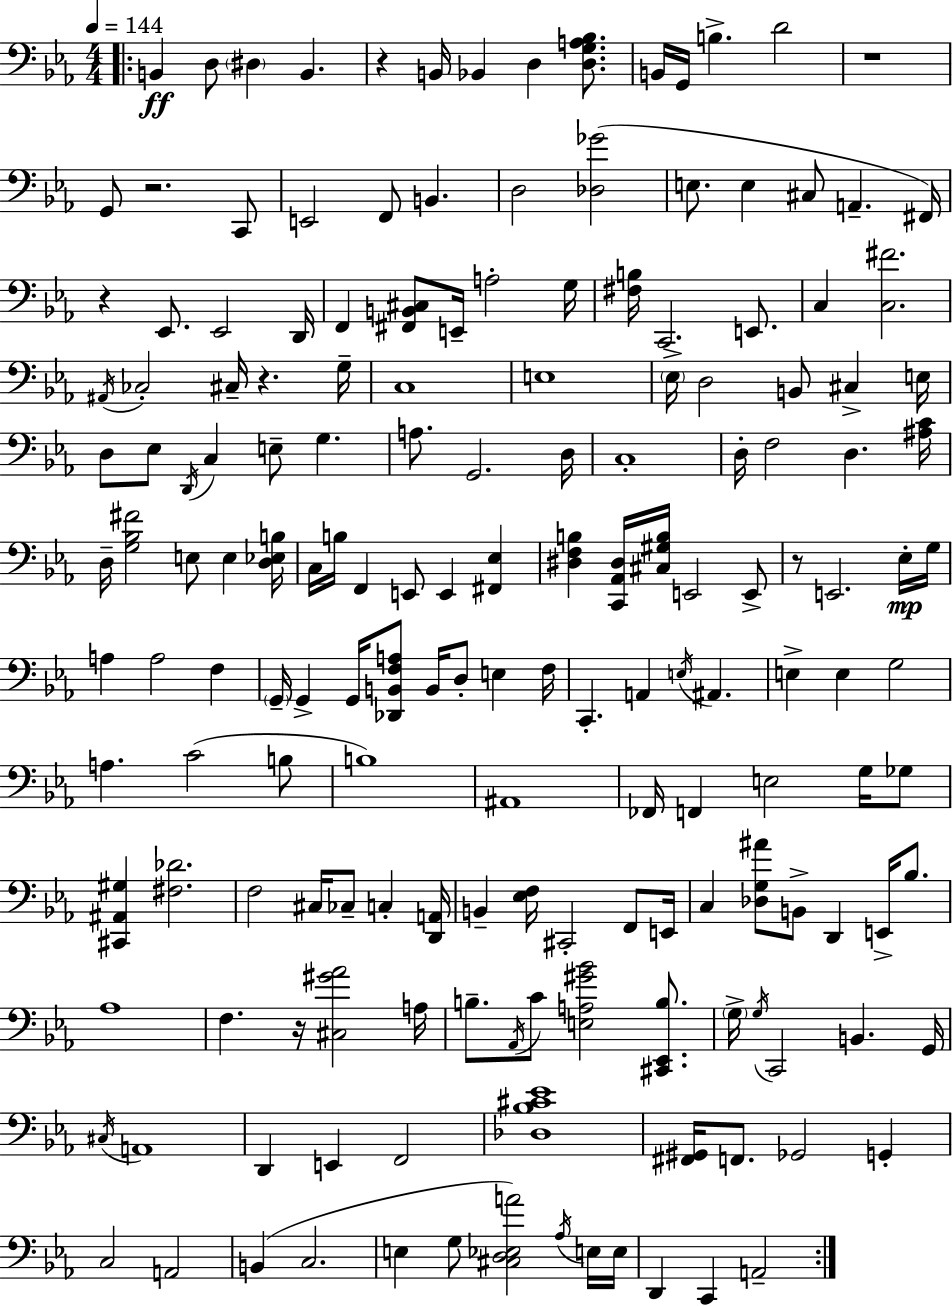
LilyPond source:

{
  \clef bass
  \numericTimeSignature
  \time 4/4
  \key c \minor
  \tempo 4 = 144
  \repeat volta 2 { \bar ".|:" b,4\ff d8 \parenthesize dis4 b,4. | r4 b,16 bes,4 d4 <d g a bes>8. | b,16 g,16 b4.-> d'2 | r1 | \break g,8 r2. c,8 | e,2 f,8 b,4. | d2 <des ges'>2( | e8. e4 cis8 a,4.-- fis,16) | \break r4 ees,8. ees,2 d,16 | f,4 <fis, b, cis>8 e,16-- a2-. g16 | <fis b>16 c,2. e,8. | c4 <c fis'>2. | \break \acciaccatura { ais,16 } ces2-. cis16-- r4. g16-- | c1 | e1 | \parenthesize ees16-> d2 b,8 cis4-> e16 | \break d8 ees8 \acciaccatura { d,16 } c4 e8-- g4. | a8. g,2. d16 | c1-. | d16-. f2 d4. <ais c'>16 | \break d16-- <g bes fis'>2 e8 e4 <d ees b>16 | c16 b16 f,4 e,8 e,4 <fis, ees>4 | <dis f b>4 <c, aes, dis>16 <cis gis b>16 e,2 e,8-> | r8 e,2. ees16-.\mp g16 | \break a4 a2 f4 | \parenthesize g,16-- g,4-> g,16 <des, b, f a>8 b,16 d8-. e4 f16 | c,4.-. a,4 \acciaccatura { e16 } ais,4. | e4-> e4 g2 | \break a4. c'2( b8 | b1) | ais,1 | fes,16 f,4 e2 g16 ges8 | \break <cis, ais, gis>4 <fis des'>2. | f2 cis16 ces8-- c4-. <d, a,>16 | b,4-- <ees f>16 cis,2-. f,8 e,16 | c4 <des g ais'>8 b,8-> d,4 e,16-> bes8. | \break aes1 | f4. r16 <cis gis' aes'>2 a16 | b8.-- \acciaccatura { aes,16 } c'8 <e a gis' bes'>2 <cis, ees, b>8. | \parenthesize g16-> \acciaccatura { g16 } c,2 b,4. g,16 | \break \acciaccatura { cis16 } a,1 | d,4 e,4 f,2 | <des bes cis' ees'>1 | <fis, gis,>16 f,8. ges,2 g,4-. | \break c2 a,2 | b,4( c2. | e4 g8 <cis d ees a'>2) \acciaccatura { aes16 } e16 e16 | d,4 c,4 a,2-- | \break }
}